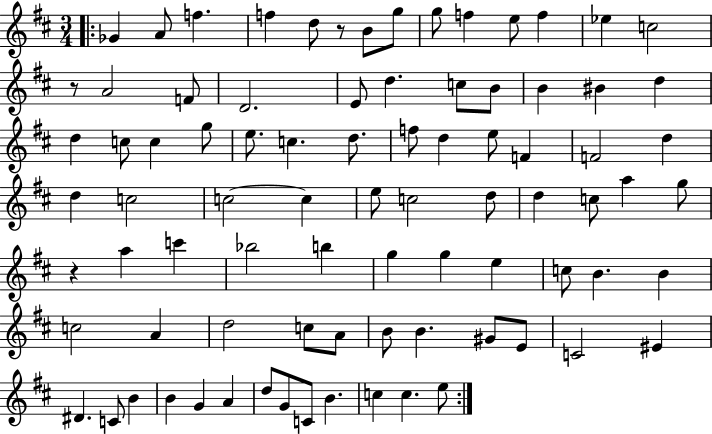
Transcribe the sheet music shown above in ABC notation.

X:1
T:
M:3/4
L:1/8
K:D
|: _G2 A =f3 | =f2 d z B g | g =f2 e =f2 | _e2 =c4 |
z A4 =F | D6 | E d3 =c B | B2 ^B2 d2 |
d2 =c =c2 g | e3/2 =c3 d3/2 | =f d2 e =F2 | =F4 d2 |
d2 =c4 | =c4- =c2 | e =c4 d | d2 =c a2 g |
z2 a2 =c'2 | _b4 =b2 | g2 g2 e2 | =c B3 B2 |
=c4 A2 | d4 =c A | B B3 ^G E | =C4 ^E2 |
^D3 =C B2 | B2 G2 A2 | d G =C B3 | =c2 =c3 e :|